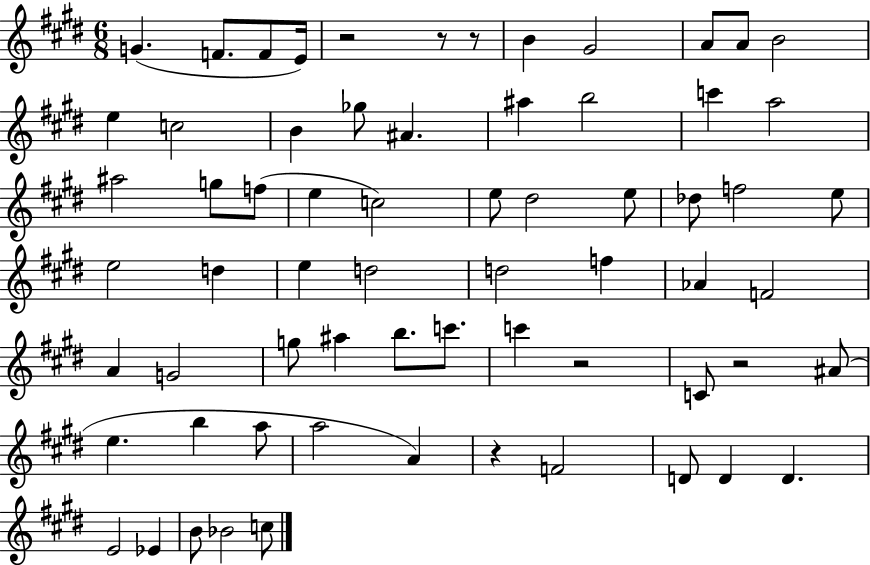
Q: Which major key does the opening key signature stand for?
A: E major